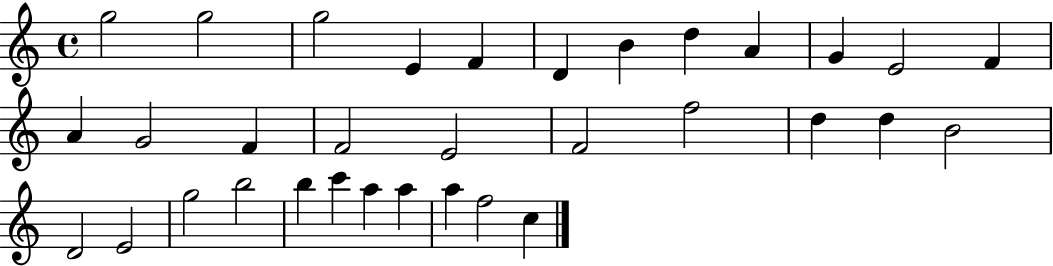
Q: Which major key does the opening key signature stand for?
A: C major